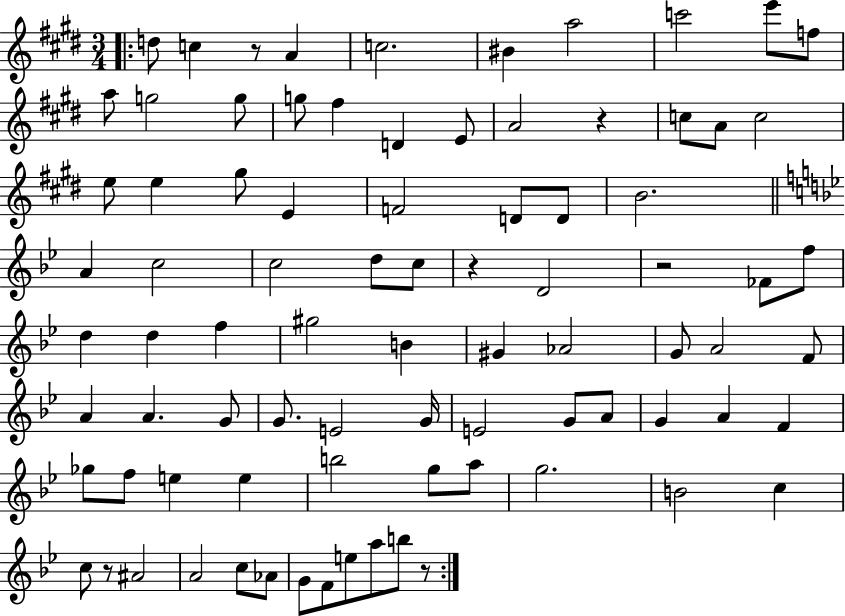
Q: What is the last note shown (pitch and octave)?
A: B5